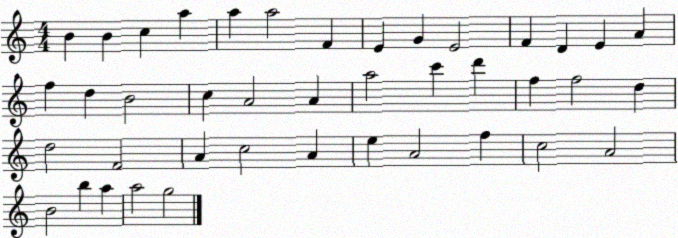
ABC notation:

X:1
T:
M:4/4
L:1/8
K:C
B2 B2 c2 a2 | a2 a4 F2 | E2 G2 E4 | F2 D2 E2 A2 |
f2 d2 B4 | c2 A4 A2 | a4 c'2 d'2 | f2 f4 d2 |
d4 F4 | A2 c4 A2 | e2 A4 f2 | c4 A4 |
B4 b2 a2 | a4 g4 |]